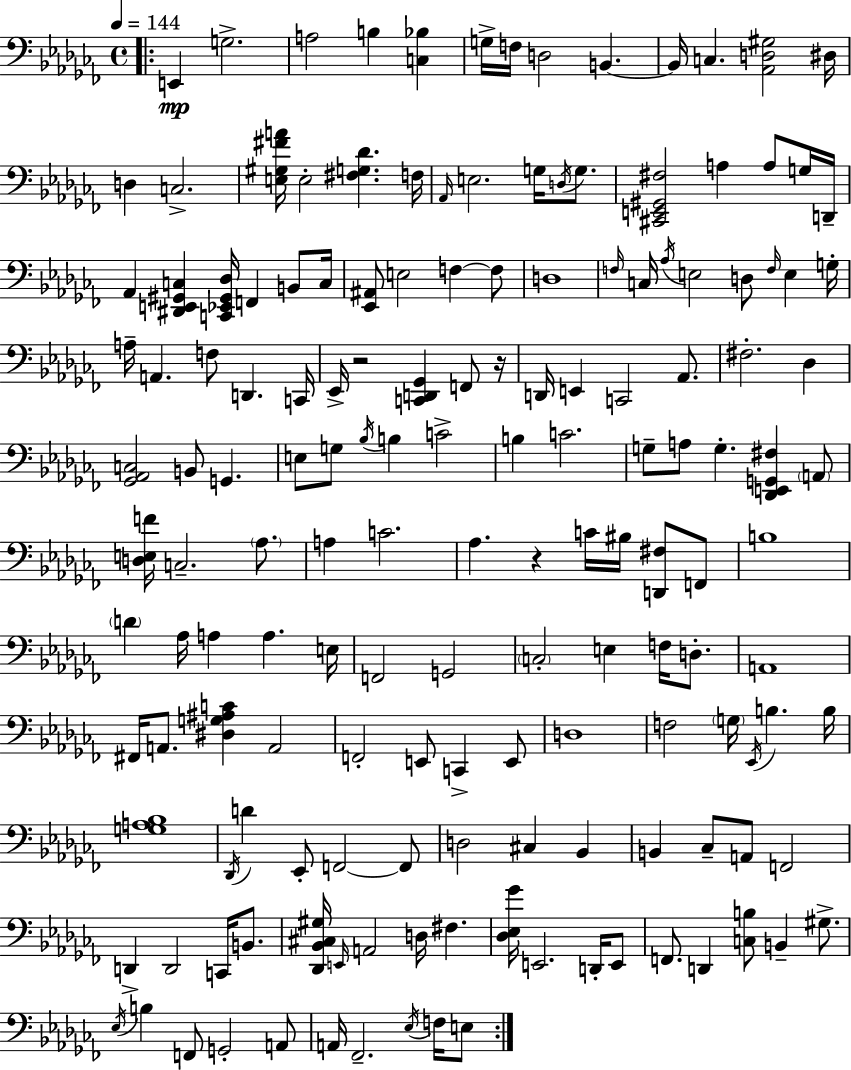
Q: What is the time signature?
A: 4/4